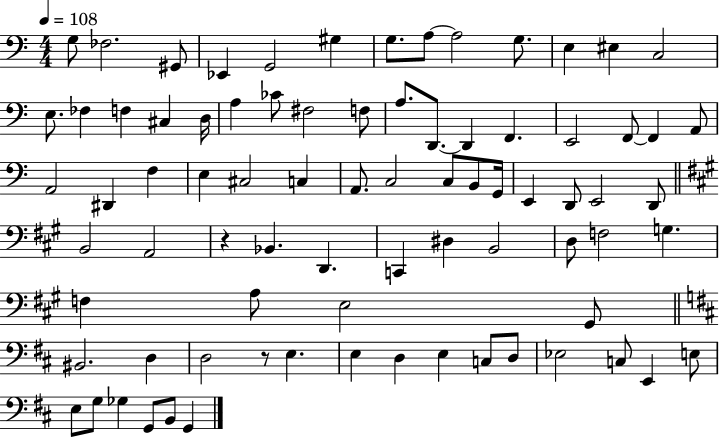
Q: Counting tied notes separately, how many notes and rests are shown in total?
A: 80